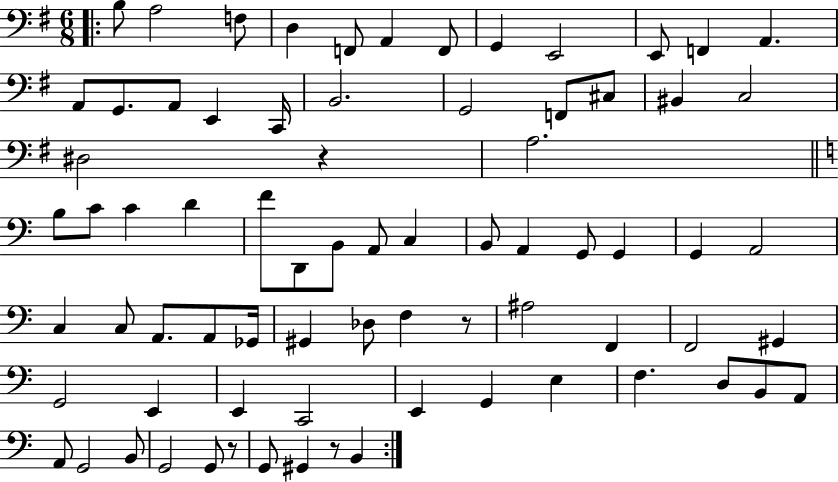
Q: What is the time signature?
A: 6/8